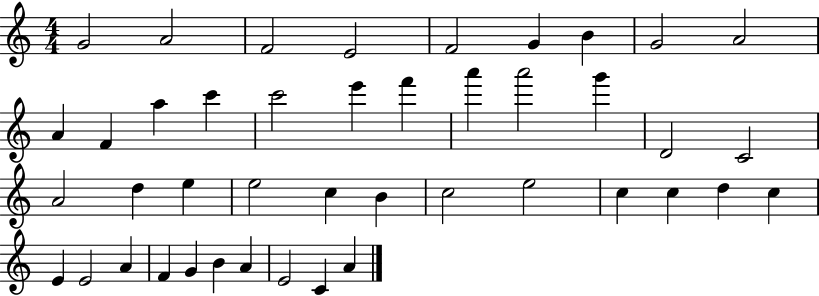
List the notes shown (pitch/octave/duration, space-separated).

G4/h A4/h F4/h E4/h F4/h G4/q B4/q G4/h A4/h A4/q F4/q A5/q C6/q C6/h E6/q F6/q A6/q A6/h G6/q D4/h C4/h A4/h D5/q E5/q E5/h C5/q B4/q C5/h E5/h C5/q C5/q D5/q C5/q E4/q E4/h A4/q F4/q G4/q B4/q A4/q E4/h C4/q A4/q